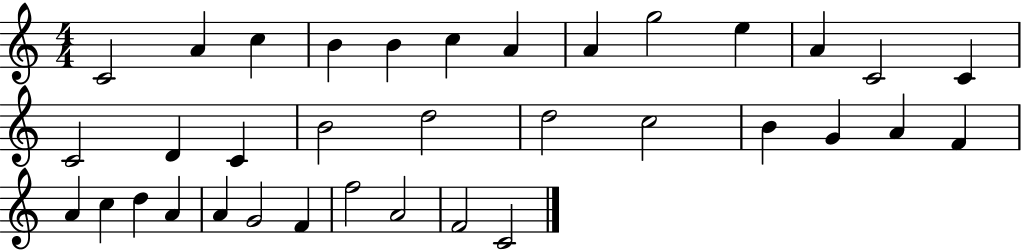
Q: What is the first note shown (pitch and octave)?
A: C4